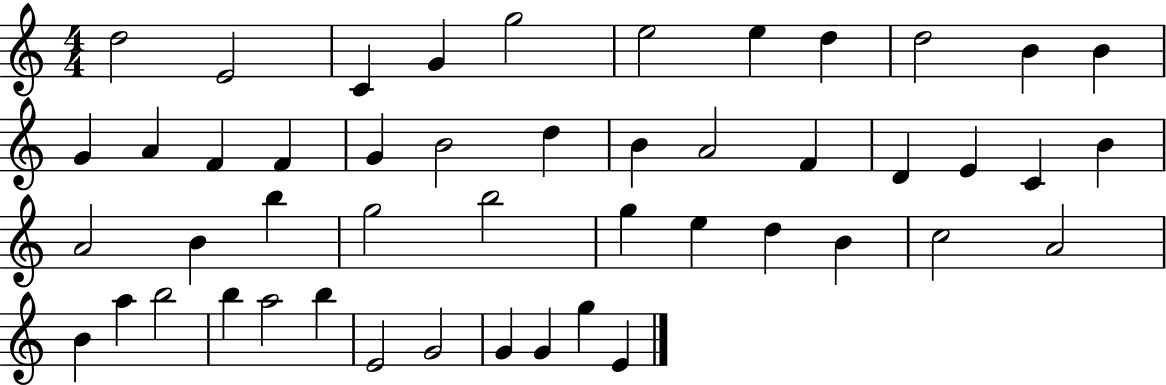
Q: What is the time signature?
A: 4/4